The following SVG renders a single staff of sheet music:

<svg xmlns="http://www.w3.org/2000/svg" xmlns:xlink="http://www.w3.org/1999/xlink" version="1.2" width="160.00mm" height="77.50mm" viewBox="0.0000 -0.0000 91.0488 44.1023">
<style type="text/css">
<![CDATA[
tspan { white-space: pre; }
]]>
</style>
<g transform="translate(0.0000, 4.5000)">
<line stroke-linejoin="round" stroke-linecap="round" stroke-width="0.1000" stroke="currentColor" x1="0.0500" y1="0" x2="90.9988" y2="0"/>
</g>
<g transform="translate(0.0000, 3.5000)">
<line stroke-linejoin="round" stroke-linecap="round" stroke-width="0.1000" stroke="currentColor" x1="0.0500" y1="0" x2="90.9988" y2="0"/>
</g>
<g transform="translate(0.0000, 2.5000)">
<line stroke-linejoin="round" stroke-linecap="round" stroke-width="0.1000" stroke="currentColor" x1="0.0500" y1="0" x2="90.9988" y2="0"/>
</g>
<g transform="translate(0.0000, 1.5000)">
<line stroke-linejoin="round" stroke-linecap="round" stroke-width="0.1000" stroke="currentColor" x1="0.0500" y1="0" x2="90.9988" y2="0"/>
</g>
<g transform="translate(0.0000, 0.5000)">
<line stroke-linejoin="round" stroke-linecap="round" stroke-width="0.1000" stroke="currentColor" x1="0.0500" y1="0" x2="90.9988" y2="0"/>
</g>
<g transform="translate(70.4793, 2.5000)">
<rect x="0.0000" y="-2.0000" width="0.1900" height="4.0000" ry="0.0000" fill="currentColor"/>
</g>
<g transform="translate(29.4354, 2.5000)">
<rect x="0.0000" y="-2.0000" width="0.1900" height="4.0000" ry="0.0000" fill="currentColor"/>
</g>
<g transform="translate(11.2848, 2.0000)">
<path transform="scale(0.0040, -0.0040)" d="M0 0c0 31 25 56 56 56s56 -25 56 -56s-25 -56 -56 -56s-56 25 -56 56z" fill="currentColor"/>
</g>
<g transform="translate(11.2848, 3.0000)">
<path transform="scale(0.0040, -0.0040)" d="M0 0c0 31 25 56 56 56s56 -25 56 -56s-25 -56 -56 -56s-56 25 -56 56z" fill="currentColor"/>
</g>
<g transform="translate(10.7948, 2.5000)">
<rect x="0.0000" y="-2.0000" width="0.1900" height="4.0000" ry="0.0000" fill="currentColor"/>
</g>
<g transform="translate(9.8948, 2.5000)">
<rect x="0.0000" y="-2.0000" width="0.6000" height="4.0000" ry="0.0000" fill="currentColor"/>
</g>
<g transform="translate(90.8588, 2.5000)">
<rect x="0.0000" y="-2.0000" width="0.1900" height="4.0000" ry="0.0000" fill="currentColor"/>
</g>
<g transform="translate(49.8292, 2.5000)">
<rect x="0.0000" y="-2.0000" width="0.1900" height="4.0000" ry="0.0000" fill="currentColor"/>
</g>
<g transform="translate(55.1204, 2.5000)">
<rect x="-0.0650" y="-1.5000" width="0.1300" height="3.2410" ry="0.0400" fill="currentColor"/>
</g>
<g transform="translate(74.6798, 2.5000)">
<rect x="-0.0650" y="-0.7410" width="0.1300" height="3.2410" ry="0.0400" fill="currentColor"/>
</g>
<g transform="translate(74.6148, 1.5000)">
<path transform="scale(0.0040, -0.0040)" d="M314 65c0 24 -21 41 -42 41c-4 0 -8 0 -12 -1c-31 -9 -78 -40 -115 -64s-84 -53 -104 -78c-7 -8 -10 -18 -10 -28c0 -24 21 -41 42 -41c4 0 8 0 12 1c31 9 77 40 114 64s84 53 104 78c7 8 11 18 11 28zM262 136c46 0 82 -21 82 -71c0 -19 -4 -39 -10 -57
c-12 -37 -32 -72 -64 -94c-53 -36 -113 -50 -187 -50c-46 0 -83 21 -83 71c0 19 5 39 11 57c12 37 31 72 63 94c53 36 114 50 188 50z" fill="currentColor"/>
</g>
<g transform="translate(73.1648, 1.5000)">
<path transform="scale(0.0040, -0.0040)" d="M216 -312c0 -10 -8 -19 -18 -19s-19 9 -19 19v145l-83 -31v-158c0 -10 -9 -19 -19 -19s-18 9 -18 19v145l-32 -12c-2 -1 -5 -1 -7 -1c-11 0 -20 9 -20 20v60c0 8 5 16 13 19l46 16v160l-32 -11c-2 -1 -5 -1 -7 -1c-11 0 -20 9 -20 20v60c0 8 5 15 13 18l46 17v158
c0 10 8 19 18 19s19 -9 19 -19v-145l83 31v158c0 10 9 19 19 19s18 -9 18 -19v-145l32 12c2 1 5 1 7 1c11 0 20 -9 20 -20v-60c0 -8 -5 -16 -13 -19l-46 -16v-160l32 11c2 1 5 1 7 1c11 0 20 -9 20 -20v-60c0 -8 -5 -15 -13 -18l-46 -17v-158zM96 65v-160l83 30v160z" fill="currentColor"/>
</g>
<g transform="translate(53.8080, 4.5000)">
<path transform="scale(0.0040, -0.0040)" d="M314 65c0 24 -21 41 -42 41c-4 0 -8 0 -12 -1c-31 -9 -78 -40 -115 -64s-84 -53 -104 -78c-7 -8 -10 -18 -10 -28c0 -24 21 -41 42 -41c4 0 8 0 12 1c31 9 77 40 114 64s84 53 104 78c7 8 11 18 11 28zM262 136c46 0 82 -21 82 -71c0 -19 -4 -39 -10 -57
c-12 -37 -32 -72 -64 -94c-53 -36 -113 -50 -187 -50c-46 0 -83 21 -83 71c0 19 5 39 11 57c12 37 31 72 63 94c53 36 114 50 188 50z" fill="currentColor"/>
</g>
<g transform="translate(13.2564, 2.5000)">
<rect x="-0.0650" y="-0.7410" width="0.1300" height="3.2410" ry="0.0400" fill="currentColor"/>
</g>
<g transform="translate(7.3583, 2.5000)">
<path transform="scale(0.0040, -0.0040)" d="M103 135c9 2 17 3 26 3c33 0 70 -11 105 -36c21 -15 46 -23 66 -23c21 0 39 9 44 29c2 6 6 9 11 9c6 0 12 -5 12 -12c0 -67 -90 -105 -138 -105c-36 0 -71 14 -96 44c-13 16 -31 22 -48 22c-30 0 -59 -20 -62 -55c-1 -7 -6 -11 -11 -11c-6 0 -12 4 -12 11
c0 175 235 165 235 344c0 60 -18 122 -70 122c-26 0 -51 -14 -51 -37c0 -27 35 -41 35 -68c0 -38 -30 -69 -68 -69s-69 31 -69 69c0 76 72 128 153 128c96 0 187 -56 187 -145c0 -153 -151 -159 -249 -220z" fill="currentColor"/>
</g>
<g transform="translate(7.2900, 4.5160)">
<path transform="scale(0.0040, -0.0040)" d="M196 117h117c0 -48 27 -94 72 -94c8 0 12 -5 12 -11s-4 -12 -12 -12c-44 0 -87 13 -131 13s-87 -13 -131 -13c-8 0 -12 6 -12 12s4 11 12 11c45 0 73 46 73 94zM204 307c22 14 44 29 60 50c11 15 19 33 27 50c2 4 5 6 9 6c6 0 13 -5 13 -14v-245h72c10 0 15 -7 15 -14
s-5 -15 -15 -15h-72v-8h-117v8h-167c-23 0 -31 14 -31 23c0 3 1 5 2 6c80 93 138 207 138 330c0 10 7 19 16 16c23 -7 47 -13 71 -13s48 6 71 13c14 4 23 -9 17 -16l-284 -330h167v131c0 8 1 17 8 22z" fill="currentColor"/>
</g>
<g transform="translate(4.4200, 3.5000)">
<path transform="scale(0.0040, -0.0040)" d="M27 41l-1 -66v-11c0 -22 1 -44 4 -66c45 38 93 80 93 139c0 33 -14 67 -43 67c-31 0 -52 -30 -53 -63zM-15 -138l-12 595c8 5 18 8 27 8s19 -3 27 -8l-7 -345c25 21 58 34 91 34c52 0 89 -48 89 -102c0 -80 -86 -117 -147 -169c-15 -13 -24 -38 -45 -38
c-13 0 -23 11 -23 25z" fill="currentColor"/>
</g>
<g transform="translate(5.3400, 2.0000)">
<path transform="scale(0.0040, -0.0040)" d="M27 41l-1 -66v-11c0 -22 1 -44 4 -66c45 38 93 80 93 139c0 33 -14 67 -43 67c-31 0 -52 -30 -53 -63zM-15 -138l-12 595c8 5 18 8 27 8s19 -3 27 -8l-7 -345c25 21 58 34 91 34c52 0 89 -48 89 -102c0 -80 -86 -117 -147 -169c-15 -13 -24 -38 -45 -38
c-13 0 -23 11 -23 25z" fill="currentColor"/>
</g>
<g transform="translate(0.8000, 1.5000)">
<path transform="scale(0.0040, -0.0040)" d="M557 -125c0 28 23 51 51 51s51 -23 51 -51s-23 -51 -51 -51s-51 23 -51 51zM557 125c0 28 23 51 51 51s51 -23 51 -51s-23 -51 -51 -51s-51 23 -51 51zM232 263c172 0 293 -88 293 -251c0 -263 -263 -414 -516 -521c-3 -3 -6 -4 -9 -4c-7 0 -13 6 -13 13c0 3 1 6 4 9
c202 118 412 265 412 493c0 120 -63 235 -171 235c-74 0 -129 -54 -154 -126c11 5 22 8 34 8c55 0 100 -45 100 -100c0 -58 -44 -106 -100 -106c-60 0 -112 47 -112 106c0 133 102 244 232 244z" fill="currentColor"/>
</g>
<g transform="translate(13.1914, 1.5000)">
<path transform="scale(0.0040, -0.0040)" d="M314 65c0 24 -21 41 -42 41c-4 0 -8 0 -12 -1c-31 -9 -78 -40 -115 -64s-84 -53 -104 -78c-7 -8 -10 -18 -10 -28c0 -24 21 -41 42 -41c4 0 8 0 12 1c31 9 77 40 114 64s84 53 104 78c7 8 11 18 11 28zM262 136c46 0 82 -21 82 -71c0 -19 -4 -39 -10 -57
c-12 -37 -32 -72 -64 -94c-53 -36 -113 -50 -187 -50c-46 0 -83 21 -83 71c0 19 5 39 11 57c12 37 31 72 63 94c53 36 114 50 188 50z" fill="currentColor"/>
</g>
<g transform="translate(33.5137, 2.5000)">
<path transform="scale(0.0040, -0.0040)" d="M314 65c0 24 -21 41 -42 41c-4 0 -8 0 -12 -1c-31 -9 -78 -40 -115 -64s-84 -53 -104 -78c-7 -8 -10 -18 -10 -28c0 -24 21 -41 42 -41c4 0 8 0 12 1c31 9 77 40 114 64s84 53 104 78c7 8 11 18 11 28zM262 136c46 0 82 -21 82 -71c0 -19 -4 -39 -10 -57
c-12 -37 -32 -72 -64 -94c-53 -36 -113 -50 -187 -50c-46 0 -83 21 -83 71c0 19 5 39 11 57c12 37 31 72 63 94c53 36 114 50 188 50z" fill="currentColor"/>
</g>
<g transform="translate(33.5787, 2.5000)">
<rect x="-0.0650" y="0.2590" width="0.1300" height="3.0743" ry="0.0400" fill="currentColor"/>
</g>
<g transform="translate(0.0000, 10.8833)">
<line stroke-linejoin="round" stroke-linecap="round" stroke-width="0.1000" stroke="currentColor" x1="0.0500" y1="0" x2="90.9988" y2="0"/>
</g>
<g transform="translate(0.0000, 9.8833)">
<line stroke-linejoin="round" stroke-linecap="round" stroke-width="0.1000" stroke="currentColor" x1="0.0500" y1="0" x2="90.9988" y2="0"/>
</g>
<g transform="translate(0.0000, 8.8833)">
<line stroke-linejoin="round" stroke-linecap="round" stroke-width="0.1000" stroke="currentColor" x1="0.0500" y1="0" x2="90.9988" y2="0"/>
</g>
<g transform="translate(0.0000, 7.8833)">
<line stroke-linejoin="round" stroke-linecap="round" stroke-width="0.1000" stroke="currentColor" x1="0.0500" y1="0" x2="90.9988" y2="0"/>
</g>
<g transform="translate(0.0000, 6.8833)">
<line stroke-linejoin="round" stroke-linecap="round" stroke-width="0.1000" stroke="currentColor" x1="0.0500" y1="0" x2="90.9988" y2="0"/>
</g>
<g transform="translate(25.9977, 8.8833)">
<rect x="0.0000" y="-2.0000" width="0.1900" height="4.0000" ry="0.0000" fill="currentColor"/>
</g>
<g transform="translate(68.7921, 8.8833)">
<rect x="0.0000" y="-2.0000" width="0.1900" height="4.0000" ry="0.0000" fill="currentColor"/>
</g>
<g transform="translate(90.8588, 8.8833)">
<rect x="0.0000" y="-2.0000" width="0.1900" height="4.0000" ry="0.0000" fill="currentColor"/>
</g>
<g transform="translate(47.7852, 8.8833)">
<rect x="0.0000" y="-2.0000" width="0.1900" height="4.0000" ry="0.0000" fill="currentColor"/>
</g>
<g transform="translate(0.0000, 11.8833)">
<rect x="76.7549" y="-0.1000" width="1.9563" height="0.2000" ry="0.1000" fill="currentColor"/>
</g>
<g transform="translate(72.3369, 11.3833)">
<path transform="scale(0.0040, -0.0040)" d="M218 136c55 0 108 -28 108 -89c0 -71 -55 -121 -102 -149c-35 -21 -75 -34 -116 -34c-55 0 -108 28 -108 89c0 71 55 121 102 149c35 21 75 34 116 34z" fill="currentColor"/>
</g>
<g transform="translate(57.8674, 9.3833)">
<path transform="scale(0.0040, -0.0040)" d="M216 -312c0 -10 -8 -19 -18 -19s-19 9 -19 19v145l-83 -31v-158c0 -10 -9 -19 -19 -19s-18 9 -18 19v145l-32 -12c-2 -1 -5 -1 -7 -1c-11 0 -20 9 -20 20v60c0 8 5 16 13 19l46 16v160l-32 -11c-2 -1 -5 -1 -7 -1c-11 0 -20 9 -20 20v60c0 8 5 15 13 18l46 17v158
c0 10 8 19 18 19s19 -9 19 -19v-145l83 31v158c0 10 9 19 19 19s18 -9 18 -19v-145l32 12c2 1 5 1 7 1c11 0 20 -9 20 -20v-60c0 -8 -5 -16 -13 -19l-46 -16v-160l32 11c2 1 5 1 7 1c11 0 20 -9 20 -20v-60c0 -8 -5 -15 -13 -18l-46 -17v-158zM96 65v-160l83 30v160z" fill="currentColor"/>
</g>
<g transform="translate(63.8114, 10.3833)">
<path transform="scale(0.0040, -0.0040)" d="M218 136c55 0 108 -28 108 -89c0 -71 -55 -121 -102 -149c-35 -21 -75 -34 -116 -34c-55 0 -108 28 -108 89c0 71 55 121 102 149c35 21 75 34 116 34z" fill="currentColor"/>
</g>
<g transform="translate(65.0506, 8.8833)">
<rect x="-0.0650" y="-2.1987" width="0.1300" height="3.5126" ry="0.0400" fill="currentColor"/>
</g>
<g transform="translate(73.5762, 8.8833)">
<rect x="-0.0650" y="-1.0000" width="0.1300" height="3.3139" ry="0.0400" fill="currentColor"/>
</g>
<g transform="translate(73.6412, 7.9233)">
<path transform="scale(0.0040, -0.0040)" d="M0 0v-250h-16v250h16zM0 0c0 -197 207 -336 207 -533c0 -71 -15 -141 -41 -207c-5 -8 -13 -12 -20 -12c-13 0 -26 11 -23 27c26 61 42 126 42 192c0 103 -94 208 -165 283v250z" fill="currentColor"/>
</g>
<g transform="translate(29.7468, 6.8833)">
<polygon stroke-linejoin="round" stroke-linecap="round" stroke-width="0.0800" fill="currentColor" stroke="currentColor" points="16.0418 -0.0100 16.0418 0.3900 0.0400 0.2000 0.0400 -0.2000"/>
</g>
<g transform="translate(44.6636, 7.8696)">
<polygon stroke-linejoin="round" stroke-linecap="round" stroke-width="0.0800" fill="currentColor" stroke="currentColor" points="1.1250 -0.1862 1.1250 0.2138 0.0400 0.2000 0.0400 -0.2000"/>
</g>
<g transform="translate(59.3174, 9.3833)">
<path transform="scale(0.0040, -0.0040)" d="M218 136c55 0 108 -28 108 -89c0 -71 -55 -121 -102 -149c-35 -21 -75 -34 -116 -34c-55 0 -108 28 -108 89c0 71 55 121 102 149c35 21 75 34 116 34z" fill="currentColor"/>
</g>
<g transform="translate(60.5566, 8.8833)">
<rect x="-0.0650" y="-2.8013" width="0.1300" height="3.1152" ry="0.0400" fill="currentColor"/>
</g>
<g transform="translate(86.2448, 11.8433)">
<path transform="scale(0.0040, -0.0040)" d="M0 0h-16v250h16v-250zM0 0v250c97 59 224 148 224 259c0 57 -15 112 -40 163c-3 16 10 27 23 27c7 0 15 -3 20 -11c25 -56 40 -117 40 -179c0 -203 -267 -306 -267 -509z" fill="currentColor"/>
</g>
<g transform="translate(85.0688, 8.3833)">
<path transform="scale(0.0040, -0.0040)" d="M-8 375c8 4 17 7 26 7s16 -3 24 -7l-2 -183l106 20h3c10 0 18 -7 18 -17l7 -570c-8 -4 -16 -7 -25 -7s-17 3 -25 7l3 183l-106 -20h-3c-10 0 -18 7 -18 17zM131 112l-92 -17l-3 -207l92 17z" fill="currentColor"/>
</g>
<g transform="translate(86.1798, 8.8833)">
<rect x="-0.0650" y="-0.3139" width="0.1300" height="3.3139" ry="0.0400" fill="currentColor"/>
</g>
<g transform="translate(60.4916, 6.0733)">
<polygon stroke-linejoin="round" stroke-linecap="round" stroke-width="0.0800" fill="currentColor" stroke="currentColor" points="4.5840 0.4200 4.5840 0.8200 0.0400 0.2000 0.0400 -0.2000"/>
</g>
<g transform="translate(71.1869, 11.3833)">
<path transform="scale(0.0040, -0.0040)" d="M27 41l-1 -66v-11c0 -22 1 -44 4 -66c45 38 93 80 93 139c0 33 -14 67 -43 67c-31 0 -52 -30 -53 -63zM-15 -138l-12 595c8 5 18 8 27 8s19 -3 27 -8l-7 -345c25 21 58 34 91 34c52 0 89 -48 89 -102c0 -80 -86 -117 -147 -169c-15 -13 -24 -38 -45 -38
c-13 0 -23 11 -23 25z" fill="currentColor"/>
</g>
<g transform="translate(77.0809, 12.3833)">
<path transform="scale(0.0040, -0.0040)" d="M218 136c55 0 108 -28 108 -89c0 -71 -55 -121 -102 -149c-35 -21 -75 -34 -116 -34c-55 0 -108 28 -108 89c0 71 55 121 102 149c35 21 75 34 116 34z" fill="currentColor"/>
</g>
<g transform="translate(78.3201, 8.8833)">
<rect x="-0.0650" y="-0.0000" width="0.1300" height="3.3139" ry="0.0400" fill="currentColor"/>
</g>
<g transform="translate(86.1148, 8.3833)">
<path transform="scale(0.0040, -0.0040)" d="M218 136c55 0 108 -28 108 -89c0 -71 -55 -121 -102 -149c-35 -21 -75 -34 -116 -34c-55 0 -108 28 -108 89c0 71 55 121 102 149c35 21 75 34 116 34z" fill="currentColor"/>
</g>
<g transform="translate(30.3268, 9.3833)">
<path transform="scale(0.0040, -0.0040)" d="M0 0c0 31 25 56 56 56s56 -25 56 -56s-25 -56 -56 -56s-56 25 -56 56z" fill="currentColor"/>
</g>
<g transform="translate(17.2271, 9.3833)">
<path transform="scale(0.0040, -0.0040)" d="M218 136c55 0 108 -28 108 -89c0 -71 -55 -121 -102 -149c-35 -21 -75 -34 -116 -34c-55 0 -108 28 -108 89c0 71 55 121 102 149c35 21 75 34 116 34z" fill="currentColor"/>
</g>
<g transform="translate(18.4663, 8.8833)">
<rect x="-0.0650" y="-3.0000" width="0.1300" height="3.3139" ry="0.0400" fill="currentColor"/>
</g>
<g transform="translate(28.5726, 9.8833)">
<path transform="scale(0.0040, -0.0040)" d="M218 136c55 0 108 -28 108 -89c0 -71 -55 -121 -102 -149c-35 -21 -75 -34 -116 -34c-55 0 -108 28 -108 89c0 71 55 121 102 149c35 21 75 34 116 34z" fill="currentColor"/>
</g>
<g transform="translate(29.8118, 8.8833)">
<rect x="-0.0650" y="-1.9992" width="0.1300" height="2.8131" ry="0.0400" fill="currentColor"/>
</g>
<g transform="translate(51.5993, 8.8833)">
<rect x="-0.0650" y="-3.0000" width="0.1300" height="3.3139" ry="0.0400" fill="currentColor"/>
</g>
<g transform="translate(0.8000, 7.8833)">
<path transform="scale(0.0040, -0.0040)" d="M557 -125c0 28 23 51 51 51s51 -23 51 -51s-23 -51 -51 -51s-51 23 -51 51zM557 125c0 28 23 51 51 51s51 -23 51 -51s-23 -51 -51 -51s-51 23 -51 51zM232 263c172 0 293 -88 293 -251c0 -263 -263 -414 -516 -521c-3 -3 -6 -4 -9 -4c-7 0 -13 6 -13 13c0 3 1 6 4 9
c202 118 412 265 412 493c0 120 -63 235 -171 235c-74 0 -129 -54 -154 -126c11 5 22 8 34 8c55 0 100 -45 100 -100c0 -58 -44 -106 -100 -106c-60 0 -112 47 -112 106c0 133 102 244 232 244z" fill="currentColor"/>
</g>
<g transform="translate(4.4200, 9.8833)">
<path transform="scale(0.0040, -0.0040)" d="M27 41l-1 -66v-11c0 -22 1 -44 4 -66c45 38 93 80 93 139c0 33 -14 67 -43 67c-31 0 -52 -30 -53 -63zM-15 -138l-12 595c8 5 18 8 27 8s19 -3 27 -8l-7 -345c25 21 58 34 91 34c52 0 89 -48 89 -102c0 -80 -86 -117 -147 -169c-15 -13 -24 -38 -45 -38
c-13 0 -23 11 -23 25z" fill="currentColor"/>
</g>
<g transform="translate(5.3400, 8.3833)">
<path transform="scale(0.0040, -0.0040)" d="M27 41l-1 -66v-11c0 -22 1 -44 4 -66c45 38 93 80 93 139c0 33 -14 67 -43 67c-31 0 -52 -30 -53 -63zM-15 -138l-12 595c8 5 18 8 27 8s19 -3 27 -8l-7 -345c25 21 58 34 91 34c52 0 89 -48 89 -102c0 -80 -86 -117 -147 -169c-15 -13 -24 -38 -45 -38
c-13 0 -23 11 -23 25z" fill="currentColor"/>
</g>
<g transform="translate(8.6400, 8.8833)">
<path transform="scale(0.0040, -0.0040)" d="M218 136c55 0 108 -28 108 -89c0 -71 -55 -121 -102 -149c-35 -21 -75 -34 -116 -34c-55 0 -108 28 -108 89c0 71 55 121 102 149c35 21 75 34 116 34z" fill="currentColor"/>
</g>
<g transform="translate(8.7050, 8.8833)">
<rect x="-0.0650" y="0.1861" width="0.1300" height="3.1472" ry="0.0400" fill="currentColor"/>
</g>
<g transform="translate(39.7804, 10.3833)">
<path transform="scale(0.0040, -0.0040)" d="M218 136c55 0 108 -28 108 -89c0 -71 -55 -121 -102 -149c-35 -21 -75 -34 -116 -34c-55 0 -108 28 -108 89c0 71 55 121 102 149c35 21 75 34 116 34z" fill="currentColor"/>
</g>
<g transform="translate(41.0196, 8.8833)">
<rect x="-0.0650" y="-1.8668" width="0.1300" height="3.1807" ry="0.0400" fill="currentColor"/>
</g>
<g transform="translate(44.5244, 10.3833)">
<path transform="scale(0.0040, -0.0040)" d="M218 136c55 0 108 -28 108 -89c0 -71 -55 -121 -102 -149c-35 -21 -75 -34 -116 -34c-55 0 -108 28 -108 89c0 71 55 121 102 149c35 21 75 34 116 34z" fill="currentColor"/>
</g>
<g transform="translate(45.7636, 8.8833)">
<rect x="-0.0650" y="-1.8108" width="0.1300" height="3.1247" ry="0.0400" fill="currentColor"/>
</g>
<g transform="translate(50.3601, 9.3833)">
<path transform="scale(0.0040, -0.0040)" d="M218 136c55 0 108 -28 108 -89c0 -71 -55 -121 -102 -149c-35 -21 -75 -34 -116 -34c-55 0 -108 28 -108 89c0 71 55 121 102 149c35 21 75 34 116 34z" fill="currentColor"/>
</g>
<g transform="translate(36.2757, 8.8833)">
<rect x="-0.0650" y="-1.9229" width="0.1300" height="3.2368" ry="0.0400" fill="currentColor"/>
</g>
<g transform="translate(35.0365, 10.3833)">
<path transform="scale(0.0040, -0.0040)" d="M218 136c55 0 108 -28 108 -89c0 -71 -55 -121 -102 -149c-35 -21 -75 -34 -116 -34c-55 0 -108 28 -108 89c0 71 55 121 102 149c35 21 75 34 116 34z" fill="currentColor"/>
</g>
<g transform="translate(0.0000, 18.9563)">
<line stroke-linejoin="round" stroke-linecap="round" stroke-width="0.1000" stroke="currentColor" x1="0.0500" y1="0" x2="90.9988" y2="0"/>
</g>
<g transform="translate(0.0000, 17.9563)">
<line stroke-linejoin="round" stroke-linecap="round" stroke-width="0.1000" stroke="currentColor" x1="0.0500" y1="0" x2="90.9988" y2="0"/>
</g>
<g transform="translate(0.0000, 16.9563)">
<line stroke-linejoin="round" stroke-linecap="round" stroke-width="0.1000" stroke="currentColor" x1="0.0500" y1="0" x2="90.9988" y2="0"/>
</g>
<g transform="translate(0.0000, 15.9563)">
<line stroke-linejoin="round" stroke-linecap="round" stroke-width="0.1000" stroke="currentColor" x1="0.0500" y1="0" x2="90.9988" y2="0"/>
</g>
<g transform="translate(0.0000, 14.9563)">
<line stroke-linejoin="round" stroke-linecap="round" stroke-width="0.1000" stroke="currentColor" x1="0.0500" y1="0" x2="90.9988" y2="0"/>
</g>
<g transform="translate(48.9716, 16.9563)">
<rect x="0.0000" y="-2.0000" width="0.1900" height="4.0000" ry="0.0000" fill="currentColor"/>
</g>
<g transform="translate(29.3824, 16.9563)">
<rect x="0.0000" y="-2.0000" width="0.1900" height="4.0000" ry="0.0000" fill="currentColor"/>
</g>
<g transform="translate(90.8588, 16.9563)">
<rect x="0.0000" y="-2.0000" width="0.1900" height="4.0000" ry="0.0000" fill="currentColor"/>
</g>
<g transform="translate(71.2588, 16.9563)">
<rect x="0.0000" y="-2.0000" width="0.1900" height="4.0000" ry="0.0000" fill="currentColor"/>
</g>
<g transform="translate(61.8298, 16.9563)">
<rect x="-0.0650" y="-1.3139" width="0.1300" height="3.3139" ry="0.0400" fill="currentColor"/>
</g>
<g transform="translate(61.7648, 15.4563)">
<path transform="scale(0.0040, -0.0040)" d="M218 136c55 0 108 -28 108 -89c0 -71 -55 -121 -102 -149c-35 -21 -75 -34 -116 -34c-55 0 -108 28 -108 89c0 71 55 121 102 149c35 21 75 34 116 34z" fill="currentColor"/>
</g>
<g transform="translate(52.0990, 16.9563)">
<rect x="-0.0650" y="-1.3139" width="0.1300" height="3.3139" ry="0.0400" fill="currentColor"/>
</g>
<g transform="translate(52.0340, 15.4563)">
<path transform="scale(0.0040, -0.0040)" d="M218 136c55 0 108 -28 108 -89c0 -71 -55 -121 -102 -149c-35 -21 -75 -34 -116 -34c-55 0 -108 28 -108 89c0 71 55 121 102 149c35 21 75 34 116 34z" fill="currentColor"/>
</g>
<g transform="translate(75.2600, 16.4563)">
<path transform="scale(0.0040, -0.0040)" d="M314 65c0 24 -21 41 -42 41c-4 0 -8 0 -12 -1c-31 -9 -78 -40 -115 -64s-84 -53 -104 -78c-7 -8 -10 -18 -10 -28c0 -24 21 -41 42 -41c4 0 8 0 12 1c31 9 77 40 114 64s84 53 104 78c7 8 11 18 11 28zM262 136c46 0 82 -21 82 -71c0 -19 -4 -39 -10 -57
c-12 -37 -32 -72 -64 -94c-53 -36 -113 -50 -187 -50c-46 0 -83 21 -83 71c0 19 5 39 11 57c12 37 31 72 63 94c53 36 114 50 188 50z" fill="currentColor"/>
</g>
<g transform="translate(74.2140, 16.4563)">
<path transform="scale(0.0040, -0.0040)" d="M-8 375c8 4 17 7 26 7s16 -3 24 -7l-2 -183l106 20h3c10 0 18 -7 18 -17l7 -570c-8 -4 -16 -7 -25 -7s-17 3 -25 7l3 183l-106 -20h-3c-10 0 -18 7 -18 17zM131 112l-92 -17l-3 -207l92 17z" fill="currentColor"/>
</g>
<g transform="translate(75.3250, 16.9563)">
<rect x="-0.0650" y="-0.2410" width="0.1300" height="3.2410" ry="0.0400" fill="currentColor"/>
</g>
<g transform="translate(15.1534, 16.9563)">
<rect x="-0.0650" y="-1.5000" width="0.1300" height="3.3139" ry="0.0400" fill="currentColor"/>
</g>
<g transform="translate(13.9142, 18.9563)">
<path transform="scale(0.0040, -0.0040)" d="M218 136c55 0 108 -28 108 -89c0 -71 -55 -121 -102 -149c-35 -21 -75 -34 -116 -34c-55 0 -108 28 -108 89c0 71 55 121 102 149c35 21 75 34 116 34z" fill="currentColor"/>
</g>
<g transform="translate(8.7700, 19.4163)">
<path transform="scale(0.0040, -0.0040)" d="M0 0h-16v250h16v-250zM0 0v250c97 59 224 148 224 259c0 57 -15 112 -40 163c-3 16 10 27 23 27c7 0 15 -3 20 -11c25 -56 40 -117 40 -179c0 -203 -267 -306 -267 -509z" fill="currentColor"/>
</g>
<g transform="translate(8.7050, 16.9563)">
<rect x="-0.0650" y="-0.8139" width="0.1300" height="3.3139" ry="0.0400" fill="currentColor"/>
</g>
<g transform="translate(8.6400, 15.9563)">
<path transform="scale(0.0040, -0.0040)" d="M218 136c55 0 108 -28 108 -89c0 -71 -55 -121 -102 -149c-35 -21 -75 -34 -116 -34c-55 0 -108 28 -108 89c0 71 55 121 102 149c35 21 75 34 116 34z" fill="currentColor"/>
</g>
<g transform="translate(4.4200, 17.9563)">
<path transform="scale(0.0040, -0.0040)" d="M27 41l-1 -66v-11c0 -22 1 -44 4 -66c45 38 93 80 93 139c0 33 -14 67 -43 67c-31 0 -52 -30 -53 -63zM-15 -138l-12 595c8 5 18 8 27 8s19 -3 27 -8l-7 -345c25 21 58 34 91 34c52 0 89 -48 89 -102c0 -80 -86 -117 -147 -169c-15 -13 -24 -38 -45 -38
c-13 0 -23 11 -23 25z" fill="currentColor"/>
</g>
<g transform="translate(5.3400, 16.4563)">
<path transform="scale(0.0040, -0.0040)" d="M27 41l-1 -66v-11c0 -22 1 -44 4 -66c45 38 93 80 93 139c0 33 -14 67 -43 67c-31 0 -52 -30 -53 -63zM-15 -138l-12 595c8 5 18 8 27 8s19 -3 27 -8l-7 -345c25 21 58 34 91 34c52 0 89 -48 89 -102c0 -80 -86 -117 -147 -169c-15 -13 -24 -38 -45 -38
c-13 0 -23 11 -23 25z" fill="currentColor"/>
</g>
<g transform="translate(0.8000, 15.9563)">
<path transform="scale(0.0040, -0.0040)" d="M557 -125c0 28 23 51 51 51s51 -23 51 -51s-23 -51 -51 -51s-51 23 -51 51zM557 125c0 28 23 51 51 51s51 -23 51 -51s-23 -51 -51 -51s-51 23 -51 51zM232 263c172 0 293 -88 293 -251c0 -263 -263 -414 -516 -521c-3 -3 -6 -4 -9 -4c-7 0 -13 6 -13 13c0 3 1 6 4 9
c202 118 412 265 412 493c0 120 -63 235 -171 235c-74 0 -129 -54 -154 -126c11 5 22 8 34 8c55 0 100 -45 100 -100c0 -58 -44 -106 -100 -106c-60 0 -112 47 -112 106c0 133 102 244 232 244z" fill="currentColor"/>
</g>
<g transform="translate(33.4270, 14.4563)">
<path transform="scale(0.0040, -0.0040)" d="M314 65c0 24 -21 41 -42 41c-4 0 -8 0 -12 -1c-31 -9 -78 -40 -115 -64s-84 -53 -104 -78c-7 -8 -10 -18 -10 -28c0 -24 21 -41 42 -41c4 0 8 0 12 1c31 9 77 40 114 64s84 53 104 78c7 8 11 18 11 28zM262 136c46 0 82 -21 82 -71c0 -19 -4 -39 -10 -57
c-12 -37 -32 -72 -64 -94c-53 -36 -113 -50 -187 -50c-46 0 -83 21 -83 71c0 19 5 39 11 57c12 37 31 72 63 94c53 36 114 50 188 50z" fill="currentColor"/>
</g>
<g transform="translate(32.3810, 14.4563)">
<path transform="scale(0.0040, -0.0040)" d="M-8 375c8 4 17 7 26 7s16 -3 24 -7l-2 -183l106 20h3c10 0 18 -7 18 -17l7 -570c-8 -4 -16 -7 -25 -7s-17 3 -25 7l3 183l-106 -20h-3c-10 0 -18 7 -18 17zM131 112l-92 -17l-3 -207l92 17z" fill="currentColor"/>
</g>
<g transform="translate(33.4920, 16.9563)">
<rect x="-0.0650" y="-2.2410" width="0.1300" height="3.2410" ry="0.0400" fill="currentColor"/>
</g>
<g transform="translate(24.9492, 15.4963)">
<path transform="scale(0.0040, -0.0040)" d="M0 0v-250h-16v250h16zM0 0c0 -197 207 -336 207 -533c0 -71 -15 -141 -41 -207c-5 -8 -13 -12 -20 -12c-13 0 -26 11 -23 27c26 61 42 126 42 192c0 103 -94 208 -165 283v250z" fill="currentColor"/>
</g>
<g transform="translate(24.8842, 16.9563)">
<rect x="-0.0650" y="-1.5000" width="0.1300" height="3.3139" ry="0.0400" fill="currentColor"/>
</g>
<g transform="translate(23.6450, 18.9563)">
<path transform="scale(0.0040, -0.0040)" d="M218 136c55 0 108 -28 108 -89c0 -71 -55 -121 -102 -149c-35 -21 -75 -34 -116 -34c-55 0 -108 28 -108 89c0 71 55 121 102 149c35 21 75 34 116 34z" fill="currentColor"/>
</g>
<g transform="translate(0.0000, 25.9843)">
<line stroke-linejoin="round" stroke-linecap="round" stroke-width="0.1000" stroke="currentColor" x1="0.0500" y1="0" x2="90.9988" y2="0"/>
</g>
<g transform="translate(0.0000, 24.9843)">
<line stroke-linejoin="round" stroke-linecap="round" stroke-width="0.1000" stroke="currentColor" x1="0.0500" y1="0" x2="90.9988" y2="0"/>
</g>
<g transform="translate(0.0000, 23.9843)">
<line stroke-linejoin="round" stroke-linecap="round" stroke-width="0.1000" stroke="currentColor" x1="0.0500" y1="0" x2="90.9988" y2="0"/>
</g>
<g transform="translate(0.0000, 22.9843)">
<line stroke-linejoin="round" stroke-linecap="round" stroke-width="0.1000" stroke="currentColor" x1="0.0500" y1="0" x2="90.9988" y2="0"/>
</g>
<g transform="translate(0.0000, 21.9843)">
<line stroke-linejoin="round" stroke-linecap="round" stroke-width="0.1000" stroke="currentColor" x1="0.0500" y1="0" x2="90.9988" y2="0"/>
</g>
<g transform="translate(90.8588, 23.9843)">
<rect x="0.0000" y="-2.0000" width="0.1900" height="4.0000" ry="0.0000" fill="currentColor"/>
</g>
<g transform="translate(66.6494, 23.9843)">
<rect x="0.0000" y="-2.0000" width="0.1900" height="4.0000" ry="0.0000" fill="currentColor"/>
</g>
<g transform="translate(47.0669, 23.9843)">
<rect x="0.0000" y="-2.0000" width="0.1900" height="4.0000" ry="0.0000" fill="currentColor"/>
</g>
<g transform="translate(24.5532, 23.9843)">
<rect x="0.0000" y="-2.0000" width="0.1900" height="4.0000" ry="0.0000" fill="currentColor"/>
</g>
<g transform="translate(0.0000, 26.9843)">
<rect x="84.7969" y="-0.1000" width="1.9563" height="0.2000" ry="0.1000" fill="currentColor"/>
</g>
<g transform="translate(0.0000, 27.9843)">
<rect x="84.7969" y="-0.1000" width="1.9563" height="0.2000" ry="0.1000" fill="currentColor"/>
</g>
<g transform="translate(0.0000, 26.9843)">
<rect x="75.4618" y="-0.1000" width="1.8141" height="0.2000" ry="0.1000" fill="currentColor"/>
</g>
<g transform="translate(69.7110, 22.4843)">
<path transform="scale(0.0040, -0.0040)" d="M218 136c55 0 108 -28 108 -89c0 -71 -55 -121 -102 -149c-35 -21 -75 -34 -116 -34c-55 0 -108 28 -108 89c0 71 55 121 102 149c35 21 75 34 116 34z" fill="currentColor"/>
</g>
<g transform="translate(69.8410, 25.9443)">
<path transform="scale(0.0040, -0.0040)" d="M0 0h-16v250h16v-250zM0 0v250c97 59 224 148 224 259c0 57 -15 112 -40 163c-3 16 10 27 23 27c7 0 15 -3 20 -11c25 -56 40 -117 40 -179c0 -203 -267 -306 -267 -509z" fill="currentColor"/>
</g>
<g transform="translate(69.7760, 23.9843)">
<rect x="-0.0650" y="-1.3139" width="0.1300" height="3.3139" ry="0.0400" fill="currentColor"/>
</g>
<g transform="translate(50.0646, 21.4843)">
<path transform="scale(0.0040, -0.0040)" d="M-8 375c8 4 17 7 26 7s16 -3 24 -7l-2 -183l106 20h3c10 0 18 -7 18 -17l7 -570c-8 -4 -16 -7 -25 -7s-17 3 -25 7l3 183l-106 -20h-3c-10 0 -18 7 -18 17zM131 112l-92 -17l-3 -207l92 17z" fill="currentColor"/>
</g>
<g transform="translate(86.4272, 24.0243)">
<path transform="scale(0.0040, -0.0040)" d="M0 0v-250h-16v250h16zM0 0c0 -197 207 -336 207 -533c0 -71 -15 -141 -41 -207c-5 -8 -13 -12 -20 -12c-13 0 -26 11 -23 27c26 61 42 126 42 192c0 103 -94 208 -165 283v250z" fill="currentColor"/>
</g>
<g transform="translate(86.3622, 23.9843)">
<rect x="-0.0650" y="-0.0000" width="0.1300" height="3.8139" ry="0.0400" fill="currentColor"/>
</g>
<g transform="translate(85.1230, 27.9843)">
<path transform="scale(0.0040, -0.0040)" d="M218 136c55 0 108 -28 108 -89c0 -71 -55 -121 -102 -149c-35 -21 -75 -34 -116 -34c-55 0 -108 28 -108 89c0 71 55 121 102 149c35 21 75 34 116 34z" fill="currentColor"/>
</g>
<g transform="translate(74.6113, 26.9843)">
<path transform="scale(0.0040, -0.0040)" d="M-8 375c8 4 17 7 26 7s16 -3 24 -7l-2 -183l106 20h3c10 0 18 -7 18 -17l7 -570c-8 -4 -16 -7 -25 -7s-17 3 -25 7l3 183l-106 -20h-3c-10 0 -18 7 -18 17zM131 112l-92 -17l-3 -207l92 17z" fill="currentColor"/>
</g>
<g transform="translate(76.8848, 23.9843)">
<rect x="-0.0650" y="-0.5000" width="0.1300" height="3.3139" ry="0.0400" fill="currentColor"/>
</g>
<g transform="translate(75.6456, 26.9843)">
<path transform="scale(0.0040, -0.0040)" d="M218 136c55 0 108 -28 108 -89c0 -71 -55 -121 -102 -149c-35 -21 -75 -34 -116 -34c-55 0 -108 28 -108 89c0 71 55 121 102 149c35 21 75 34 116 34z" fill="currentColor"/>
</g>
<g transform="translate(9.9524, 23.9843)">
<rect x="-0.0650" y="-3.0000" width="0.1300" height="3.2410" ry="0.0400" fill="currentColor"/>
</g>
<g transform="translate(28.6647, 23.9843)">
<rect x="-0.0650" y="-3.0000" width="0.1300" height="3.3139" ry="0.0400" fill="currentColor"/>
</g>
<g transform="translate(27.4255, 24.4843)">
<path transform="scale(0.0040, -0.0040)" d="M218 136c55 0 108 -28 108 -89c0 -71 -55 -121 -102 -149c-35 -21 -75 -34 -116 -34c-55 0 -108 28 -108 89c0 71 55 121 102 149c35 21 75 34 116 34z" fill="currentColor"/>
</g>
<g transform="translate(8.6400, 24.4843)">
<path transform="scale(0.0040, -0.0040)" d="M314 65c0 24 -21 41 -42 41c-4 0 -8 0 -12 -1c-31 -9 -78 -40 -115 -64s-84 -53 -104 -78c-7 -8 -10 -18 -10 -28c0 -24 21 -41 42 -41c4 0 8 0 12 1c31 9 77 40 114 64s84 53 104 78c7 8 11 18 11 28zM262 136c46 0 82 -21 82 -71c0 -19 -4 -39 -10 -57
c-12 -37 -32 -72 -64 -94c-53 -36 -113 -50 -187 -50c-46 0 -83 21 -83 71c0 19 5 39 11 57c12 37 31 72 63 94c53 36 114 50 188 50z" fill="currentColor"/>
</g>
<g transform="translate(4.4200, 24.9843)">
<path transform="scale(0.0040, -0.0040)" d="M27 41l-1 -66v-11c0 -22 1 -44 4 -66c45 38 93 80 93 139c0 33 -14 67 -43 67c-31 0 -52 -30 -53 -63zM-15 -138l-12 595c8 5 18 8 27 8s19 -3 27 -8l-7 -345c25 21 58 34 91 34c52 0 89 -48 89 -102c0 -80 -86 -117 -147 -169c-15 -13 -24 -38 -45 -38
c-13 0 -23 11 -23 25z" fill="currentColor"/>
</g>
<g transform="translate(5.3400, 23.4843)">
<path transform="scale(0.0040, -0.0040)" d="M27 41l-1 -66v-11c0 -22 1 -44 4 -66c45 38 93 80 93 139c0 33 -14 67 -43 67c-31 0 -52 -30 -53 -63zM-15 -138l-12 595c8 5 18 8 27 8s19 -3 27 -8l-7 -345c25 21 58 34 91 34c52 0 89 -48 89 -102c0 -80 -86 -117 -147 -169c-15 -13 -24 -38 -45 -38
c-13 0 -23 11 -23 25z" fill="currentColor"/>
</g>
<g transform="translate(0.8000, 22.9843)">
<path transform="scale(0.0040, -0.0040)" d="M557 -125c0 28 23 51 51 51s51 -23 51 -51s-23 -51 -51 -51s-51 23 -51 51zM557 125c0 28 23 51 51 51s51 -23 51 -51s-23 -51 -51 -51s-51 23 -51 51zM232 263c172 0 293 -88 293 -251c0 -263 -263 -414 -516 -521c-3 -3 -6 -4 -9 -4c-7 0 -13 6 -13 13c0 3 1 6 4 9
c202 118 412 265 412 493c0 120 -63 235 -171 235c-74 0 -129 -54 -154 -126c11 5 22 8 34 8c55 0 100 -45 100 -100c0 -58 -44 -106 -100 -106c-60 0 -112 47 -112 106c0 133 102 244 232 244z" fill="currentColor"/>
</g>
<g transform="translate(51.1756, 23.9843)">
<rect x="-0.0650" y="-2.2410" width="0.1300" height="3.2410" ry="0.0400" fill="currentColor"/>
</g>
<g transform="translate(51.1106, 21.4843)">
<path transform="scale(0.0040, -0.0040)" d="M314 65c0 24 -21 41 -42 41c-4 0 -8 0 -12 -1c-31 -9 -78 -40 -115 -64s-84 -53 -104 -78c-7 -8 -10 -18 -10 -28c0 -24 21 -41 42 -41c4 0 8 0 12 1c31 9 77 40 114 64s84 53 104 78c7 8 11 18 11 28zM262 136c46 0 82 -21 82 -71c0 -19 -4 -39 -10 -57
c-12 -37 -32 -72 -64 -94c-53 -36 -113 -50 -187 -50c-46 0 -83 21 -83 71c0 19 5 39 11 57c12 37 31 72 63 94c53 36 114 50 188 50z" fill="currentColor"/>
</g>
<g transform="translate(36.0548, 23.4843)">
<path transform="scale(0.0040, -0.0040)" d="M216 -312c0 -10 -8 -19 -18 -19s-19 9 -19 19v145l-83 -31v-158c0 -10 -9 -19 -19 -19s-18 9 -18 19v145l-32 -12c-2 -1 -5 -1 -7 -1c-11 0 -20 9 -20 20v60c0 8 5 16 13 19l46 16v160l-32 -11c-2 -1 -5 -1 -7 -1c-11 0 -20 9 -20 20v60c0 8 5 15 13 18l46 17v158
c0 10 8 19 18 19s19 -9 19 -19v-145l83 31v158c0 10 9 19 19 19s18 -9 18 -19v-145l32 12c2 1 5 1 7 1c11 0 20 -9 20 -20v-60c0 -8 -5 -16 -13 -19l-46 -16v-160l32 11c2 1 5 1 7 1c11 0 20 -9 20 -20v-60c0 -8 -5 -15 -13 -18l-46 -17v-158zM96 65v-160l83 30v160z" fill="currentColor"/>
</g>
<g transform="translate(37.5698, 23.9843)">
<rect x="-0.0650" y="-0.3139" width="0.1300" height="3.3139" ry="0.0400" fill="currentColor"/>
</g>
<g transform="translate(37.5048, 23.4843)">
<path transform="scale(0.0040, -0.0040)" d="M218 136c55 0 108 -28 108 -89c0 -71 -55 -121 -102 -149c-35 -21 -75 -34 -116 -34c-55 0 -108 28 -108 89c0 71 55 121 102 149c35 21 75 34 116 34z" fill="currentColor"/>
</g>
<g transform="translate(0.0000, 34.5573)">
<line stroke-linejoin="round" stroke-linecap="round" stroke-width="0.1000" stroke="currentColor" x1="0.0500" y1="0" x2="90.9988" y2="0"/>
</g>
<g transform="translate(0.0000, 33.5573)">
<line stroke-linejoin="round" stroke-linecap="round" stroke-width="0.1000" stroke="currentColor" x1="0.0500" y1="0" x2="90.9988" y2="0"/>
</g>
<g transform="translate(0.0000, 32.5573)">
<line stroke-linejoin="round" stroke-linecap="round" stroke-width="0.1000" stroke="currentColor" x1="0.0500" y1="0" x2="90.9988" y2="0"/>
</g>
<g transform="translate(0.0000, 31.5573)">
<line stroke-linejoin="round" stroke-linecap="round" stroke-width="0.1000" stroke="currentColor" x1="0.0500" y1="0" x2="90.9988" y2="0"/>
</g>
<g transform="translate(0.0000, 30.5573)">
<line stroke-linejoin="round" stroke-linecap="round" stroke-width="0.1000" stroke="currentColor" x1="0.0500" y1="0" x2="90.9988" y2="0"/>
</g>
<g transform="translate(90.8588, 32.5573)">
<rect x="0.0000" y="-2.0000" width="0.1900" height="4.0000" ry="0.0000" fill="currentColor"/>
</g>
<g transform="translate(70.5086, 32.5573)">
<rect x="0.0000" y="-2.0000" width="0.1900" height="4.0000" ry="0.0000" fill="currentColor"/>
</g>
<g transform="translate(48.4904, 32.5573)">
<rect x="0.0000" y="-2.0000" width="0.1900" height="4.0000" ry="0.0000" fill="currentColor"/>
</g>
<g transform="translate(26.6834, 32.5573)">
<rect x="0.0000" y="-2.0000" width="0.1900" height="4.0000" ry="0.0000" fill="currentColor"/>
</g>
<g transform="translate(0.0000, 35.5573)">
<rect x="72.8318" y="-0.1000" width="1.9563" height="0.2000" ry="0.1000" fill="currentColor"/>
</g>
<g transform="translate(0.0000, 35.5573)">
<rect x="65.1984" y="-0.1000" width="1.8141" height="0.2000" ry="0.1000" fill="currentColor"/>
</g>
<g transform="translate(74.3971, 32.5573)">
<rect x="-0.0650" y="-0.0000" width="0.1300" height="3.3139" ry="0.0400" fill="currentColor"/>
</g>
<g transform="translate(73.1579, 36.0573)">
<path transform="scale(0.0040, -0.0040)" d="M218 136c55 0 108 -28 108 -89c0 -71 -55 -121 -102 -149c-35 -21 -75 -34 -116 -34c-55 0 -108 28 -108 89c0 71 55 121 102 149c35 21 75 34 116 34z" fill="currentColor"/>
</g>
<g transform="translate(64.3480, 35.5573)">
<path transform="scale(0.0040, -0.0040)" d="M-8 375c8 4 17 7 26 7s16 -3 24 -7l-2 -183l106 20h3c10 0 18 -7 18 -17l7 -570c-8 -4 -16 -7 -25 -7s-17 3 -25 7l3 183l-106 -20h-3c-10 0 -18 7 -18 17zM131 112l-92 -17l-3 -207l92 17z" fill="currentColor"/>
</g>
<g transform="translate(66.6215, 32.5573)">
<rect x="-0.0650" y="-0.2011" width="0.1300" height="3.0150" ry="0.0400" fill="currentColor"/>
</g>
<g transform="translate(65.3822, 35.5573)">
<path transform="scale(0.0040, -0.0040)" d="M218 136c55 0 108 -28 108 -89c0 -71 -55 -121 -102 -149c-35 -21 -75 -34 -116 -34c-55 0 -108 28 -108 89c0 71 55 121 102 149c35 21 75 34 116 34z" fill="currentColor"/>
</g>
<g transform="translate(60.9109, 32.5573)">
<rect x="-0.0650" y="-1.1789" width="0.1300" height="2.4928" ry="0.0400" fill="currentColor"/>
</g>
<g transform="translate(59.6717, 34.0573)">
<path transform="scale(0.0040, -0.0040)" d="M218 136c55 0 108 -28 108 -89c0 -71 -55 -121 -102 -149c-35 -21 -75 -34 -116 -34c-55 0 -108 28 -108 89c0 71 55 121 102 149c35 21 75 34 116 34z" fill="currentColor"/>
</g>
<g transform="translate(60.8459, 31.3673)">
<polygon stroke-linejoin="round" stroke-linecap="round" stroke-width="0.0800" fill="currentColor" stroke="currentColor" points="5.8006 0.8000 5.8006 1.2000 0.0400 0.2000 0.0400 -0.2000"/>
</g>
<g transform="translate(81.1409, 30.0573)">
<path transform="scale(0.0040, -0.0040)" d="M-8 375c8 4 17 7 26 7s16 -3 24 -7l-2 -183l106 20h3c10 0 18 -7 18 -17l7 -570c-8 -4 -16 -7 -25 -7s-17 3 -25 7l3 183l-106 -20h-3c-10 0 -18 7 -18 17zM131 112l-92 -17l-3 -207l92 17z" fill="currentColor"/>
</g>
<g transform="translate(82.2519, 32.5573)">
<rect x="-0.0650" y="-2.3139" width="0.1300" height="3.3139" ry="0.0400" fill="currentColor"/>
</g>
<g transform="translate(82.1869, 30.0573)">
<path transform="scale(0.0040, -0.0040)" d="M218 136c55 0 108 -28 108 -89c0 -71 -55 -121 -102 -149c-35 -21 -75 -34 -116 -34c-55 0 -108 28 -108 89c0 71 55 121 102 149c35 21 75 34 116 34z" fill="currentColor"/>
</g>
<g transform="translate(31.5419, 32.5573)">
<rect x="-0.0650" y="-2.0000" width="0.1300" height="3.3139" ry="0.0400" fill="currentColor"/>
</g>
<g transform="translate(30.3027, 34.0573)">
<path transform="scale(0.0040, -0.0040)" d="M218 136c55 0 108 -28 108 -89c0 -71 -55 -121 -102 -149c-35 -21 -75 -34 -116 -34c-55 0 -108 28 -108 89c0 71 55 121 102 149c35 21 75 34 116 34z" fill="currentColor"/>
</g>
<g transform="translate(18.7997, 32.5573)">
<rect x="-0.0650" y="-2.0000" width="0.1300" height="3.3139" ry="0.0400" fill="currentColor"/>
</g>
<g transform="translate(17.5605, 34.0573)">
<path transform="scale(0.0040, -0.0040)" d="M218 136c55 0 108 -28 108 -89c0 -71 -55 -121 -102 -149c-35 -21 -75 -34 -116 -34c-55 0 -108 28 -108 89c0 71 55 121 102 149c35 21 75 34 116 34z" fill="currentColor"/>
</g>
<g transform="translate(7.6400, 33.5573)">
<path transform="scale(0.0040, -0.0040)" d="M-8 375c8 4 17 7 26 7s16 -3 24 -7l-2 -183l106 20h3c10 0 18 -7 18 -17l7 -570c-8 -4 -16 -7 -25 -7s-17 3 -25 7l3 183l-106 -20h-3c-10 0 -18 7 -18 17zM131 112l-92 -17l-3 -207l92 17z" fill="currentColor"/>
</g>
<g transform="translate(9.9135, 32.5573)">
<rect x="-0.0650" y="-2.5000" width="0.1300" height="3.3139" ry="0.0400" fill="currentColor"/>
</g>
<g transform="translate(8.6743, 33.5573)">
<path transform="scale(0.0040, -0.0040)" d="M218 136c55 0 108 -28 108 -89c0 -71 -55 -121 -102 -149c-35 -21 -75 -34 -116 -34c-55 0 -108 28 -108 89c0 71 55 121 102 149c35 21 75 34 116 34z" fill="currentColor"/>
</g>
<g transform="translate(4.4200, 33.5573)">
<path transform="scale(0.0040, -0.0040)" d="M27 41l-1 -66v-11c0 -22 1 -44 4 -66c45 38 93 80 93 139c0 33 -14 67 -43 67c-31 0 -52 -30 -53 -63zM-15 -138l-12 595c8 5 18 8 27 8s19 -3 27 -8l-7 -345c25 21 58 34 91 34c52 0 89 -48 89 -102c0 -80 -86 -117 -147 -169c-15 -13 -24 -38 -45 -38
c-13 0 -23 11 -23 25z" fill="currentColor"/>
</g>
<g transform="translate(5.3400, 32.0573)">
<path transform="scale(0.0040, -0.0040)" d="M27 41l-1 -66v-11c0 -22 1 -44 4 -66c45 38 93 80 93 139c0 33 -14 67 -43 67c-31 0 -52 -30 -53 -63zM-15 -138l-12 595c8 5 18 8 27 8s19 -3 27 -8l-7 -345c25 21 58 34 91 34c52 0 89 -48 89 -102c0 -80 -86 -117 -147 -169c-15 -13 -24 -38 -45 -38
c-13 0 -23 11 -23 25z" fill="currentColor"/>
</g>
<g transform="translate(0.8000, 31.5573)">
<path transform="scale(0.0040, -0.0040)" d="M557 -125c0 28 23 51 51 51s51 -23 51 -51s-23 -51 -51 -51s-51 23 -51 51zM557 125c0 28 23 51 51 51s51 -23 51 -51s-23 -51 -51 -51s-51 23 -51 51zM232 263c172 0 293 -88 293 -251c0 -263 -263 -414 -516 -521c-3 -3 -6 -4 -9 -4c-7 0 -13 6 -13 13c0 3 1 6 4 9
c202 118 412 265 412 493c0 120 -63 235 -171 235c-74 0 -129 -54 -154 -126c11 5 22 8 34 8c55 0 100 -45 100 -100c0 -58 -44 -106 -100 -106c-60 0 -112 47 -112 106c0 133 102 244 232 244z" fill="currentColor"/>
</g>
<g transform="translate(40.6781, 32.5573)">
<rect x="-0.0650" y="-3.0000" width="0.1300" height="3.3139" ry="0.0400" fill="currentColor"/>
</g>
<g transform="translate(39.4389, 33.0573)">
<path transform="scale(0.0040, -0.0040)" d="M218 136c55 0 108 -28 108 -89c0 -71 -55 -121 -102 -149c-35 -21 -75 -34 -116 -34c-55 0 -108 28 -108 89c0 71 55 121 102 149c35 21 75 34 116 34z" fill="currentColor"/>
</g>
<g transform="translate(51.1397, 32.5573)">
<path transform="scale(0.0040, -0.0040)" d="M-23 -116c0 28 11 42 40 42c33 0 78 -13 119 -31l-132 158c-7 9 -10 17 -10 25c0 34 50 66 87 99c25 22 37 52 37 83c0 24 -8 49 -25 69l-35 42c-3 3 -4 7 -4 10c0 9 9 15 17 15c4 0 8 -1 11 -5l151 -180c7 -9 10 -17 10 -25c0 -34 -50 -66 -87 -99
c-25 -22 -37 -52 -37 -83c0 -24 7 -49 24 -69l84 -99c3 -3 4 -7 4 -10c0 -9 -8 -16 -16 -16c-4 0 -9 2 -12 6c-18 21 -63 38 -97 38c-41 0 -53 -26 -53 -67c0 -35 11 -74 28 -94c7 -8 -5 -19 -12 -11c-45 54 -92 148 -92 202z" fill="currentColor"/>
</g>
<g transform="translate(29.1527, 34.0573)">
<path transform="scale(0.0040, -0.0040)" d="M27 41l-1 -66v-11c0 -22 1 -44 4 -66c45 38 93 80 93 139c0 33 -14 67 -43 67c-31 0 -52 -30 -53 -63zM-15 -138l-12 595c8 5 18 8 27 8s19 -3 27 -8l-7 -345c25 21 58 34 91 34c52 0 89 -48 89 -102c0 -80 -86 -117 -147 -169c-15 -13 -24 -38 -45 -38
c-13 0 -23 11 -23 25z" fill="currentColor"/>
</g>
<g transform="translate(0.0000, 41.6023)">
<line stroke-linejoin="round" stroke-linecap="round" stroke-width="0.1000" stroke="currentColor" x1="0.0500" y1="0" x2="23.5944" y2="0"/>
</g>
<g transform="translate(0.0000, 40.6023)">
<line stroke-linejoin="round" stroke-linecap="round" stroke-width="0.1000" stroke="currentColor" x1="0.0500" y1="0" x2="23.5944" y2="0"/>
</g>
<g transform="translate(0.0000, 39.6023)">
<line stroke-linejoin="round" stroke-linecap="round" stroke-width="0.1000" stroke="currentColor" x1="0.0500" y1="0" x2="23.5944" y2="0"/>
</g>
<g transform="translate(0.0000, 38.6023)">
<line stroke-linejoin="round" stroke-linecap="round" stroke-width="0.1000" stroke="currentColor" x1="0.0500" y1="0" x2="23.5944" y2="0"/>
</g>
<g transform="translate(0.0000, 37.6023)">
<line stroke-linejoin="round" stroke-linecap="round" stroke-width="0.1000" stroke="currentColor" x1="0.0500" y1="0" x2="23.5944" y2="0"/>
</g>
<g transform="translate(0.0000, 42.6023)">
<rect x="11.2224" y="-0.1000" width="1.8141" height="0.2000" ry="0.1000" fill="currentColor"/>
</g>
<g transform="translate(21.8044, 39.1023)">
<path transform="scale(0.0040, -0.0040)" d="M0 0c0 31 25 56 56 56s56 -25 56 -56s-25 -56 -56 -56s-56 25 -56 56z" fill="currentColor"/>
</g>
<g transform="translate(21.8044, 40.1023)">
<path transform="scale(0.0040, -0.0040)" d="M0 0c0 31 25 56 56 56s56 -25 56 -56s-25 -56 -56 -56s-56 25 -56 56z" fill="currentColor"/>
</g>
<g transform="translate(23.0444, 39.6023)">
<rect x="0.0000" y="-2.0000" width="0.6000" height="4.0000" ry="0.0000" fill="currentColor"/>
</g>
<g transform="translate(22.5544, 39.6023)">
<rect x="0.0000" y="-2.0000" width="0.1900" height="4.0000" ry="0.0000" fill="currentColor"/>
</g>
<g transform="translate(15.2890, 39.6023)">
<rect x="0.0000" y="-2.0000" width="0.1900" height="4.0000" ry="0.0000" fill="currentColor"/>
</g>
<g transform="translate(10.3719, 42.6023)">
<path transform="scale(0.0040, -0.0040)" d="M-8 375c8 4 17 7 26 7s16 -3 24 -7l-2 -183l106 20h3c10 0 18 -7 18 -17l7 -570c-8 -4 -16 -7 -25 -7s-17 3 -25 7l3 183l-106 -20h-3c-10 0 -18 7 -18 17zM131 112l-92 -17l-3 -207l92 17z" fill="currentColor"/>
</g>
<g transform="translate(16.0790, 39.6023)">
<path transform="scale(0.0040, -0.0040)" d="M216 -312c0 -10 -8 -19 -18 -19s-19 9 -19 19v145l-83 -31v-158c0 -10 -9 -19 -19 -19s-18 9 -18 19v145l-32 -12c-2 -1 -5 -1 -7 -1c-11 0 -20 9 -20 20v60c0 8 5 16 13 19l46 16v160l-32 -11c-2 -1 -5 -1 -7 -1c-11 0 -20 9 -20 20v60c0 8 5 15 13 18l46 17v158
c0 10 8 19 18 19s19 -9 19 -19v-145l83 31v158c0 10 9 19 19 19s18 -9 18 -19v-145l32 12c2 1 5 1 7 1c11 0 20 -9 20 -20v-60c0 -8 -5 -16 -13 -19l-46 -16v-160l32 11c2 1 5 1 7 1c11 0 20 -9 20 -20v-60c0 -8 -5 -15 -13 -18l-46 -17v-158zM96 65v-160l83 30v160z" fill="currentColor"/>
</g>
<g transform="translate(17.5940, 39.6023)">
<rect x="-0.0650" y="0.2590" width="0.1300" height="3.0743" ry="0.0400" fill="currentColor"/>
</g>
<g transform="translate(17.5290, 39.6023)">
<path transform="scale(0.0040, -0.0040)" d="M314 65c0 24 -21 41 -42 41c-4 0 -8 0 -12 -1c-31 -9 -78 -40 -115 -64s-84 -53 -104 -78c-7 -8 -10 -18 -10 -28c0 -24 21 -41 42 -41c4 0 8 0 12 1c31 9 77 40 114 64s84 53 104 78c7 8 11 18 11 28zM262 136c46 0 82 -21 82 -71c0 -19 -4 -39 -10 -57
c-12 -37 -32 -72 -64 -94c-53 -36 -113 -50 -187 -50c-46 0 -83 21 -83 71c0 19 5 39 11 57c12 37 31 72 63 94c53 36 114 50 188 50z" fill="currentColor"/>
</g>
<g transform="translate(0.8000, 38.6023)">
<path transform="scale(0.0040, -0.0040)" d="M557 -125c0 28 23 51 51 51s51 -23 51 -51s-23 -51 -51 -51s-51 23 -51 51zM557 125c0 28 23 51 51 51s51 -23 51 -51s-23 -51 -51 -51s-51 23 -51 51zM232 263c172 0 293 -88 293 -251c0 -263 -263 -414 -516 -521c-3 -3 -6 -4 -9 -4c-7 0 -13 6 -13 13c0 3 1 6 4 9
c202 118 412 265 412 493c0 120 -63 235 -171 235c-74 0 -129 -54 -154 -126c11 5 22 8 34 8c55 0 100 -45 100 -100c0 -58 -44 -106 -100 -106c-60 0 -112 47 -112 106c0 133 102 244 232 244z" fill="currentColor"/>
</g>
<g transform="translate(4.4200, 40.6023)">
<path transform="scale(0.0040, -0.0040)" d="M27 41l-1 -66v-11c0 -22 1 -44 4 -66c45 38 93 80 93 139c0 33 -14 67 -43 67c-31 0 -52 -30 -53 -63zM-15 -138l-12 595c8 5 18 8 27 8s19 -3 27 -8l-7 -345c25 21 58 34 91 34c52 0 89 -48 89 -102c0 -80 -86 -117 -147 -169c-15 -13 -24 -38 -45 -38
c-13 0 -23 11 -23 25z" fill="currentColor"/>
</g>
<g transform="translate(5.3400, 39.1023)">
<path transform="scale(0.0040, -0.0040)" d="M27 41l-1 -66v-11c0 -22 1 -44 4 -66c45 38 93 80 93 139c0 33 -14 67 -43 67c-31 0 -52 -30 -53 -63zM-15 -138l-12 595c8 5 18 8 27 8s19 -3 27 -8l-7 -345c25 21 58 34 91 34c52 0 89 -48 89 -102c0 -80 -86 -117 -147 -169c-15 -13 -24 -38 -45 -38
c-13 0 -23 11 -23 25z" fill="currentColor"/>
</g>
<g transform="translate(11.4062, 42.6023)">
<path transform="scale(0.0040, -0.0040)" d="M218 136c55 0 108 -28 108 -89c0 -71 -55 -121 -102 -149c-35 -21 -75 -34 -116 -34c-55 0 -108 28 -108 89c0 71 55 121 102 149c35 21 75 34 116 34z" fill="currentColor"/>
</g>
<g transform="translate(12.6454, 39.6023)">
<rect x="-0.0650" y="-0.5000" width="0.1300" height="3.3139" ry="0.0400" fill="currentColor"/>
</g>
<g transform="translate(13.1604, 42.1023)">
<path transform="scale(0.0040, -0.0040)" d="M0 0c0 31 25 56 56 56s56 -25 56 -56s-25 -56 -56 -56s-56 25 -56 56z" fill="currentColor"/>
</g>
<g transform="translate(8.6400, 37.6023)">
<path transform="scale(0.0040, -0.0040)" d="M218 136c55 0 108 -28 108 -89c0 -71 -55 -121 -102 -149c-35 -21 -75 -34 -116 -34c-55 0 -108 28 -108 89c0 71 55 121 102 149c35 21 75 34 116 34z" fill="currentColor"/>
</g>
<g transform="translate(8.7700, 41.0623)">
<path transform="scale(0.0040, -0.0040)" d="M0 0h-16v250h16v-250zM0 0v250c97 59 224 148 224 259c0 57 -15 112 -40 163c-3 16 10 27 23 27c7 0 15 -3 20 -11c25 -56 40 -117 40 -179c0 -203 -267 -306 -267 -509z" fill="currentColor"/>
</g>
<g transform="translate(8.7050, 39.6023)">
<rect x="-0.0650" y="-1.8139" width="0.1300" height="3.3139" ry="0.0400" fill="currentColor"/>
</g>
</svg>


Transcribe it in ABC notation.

X:1
T:
M:2/4
L:1/8
K:Bb clef=bass
|: F,4 | D,4 | G,,4 | ^F,4 |
D,2 C,2 | B,,3/2 A,, A,, A,,/2 | C,2 ^C, A,, | _F,, D,,2 =E, |
F, G,,2 G,, | =B,4 | G,2 G,2 | =E,4 |
C,4 | C,2 ^E,2 | =B,4 | G, =E,,2 C,, |
=B,,2 A,,2 | _A,,2 C,2 | z2 A,, =E,, | D,,2 =B,2 |
A, =E,,3 | ^D,4 :|